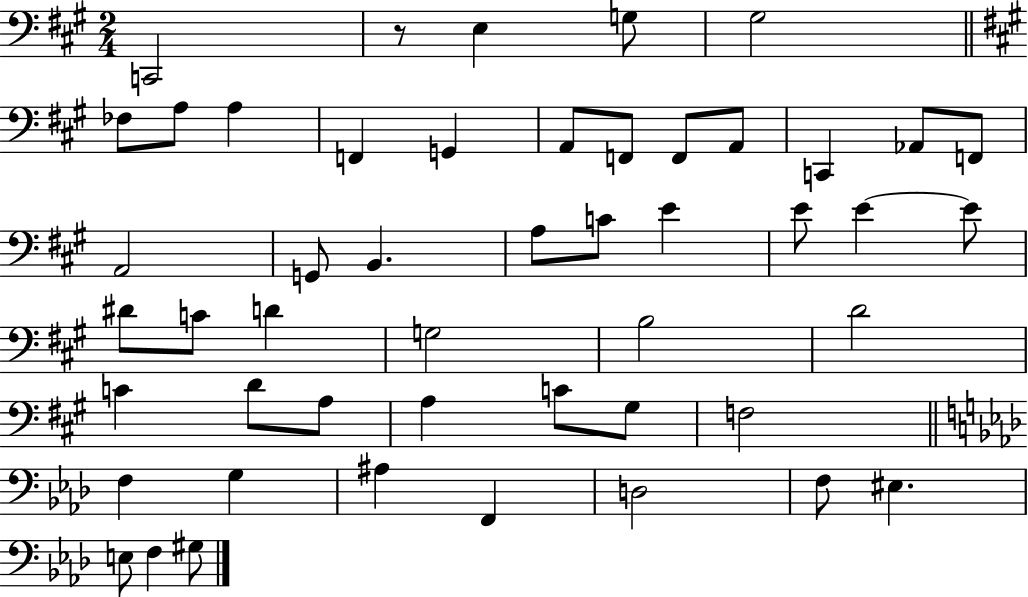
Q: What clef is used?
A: bass